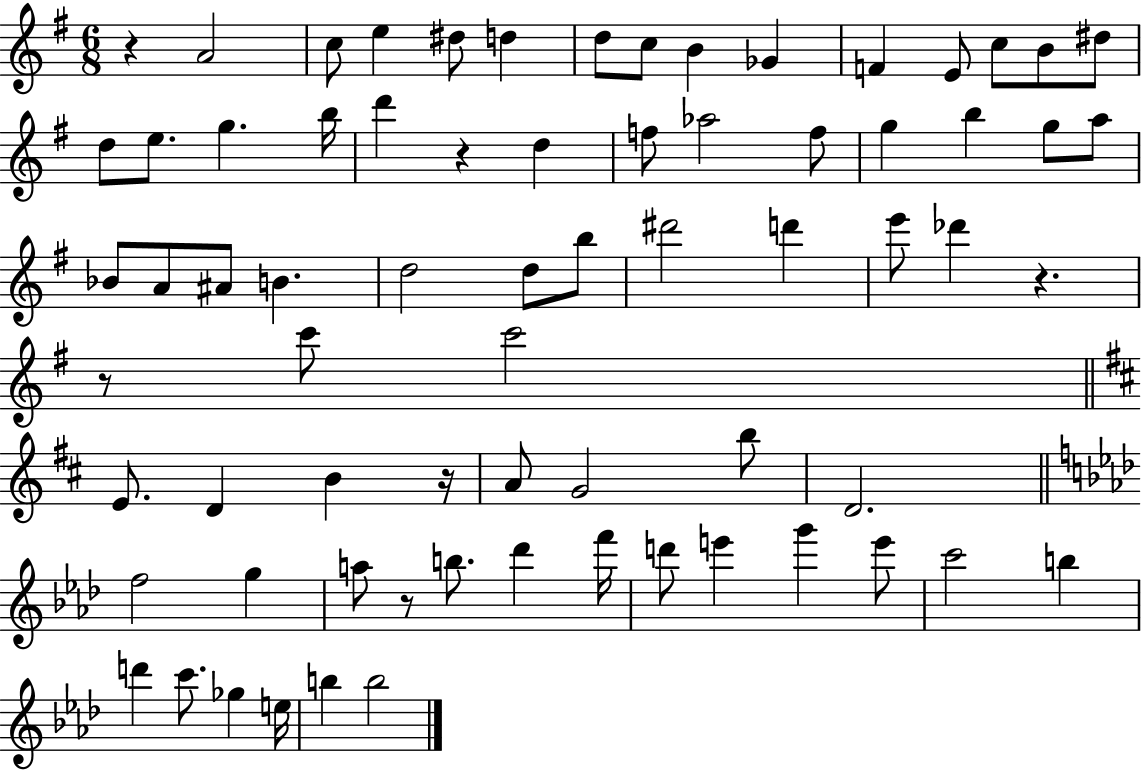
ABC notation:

X:1
T:
M:6/8
L:1/8
K:G
z2 A4 | c e2 ^d =d2 | d c B2 _G2 | =F2 E c B ^d |
d e3/2 g3 b/2 | d'2 z2 d2 | =f _a4 =f | g2 b2 g a |
_B A ^A =B3 | d4 d b | ^d'4 =d'2 | e' _d'2 z3 |
z c' c'4 ||
K:D
E3/2 D2 B2 z/2 | A G4 b | D6 ||
K:Fm
f4 g2 | =a z =b3/2 d'2 f'/2 | =d' =e'2 g'2 =e' | c'4 =b2 |
=d'2 c'3/2 _g2 =e/2 | =b2 =b4 |]